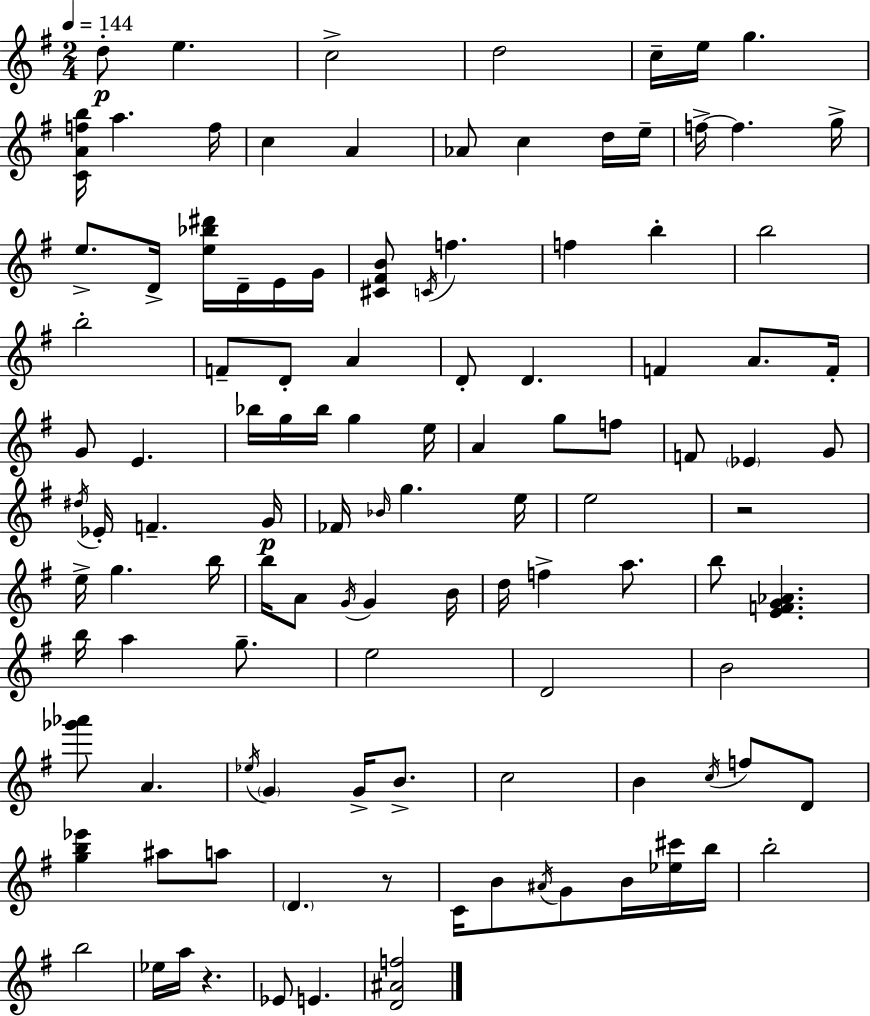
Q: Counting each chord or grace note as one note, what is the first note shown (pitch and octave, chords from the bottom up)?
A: D5